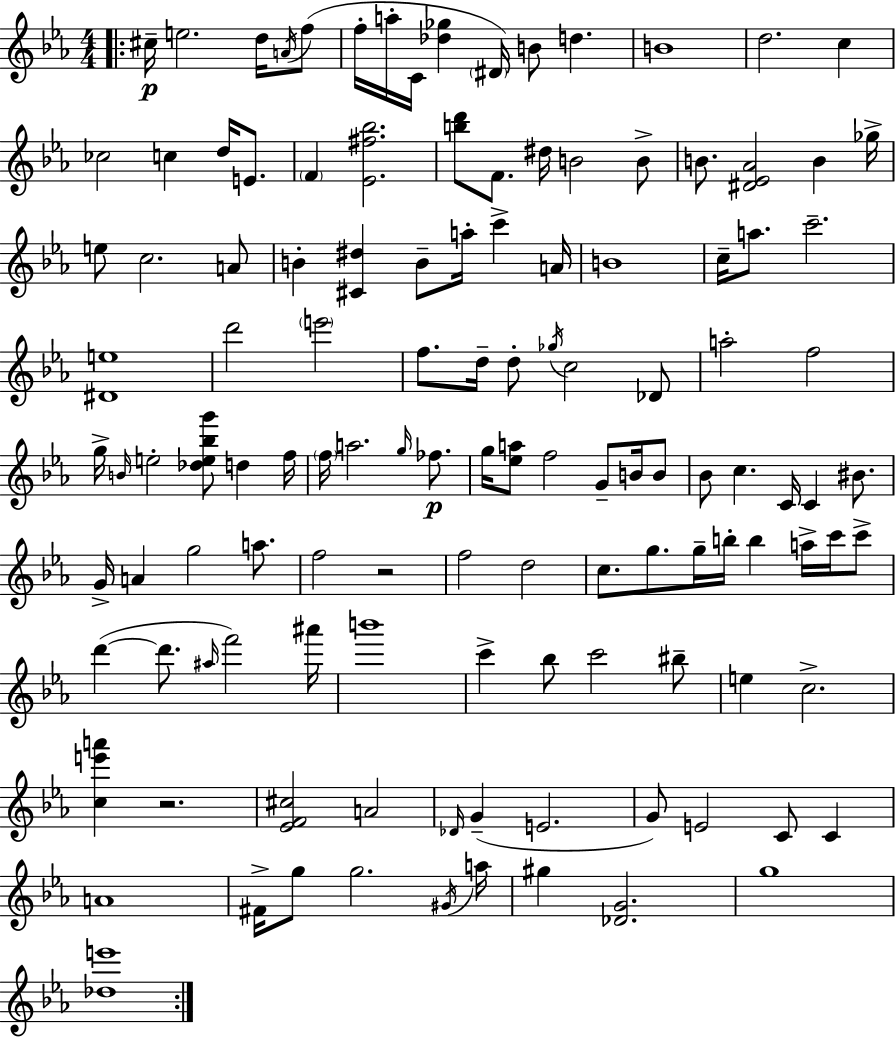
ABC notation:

X:1
T:
M:4/4
L:1/8
K:Cm
|: !p!!tenuto!^c/2 =e6 d/2 {/=A/2} (f | .f/2 .=a/2 C/2 [_d_g]2 ^D/2) =B =d3 | =B8 | d6 c2 |
_c4 =c2 d/2 =E3/2 | F2 [E^fb]6 | [=bd'] F3/2 ^d/2 =B4 !accent!=B | =B3/2 [^DEA]4 =B2 !accent!_g/2 |
=e c6 =A | .=B2 [^C^d]2 !tenuto!=B .=a/2 !accent!=c'2 =A/2 | =B8 | !tenuto!c/2 =a3/2 !tenuto!c'6 |
[^D=e]8 | d'4 =e'4 | f3/2 !tenuto!d/2 .d {/_g/2} c4 _D | .=a4 f4 |
!accent!g/2 {=B/2} .=e4 [_d=e_bg'] =d2 f/2 | f/2 =a6 {g/2} !p!_f3/2 | g/2 [e=a] f4 !tenuto!G =B/2 =B | B c3 C/2 C2 ^B3/2 |
!accent!G/2 =A2 g4 =a3/2 | f4 z4 | f4 d4 | c3/2 g3/2 !tenuto!g/2 .=b/2 =b2 !accent!=a/2 c'/2 !accent!c' |
(d'2- d'3/2 {^a/2} f'4) ^a'/2 | =b'8 | !accent!c'2 b c'4 !tenuto!^b | =e2 !accent!c6 |
[c=e'=a']2 z6 | [EF^c]4 =A4 | {_D/2} (!tenuto!G2 =E6 | G) =E4 C C2 |
=A8 | !accent!^F/2 g g6 {/^G/2} =a/2 | ^g2 [_D=G]6 | g8 |
[_d=e']8 :|